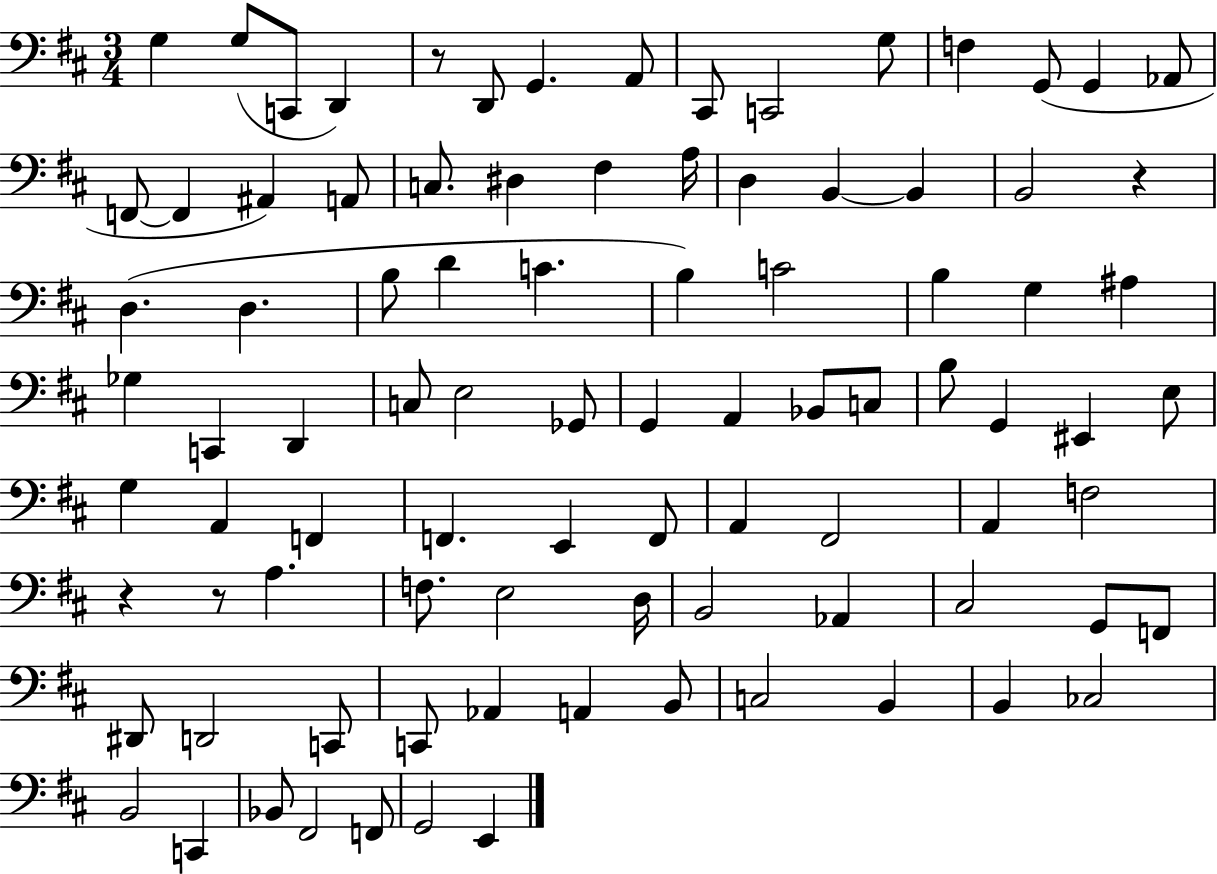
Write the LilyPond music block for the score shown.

{
  \clef bass
  \numericTimeSignature
  \time 3/4
  \key d \major
  g4 g8( c,8 d,4) | r8 d,8 g,4. a,8 | cis,8 c,2 g8 | f4 g,8( g,4 aes,8 | \break f,8~ f,4 ais,4) a,8 | c8. dis4 fis4 a16 | d4 b,4~ b,4 | b,2 r4 | \break d4.( d4. | b8 d'4 c'4. | b4) c'2 | b4 g4 ais4 | \break ges4 c,4 d,4 | c8 e2 ges,8 | g,4 a,4 bes,8 c8 | b8 g,4 eis,4 e8 | \break g4 a,4 f,4 | f,4. e,4 f,8 | a,4 fis,2 | a,4 f2 | \break r4 r8 a4. | f8. e2 d16 | b,2 aes,4 | cis2 g,8 f,8 | \break dis,8 d,2 c,8 | c,8 aes,4 a,4 b,8 | c2 b,4 | b,4 ces2 | \break b,2 c,4 | bes,8 fis,2 f,8 | g,2 e,4 | \bar "|."
}